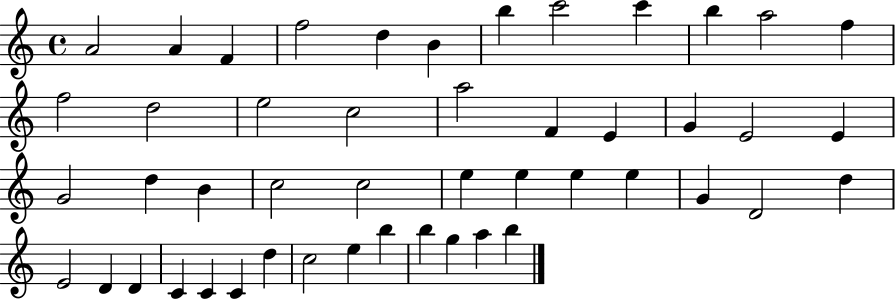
X:1
T:
M:C
L:1/8
K:C
A4 A2 F2 | f4 d2 B2 | b2 c'4 c'2 | b2 a4 f2 |
f4 d4 | e4 c4 | a4 F2 E2 | G2 E4 E2 |
G4 d2 B2 | c4 c4 | e2 e2 e2 e2 | G2 D4 d2 |
E4 D2 D2 | C2 C2 C2 d2 | c4 e2 b2 | b2 g2 a2 b2 |]